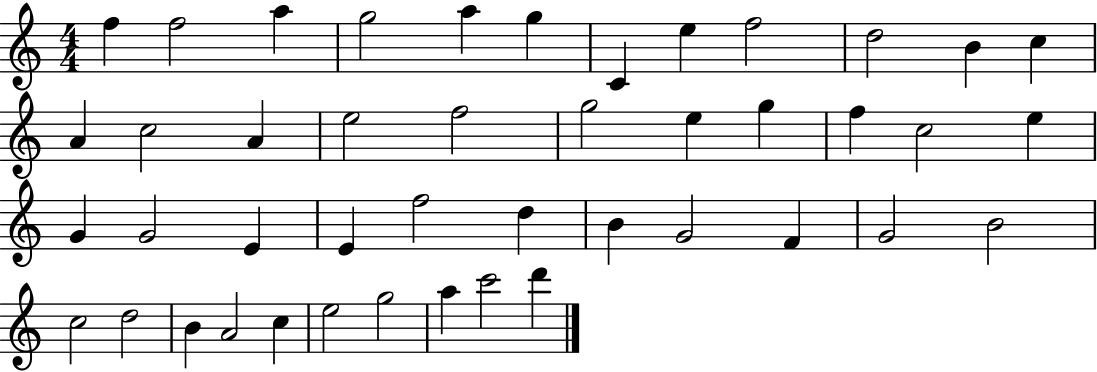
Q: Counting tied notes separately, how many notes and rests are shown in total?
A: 44